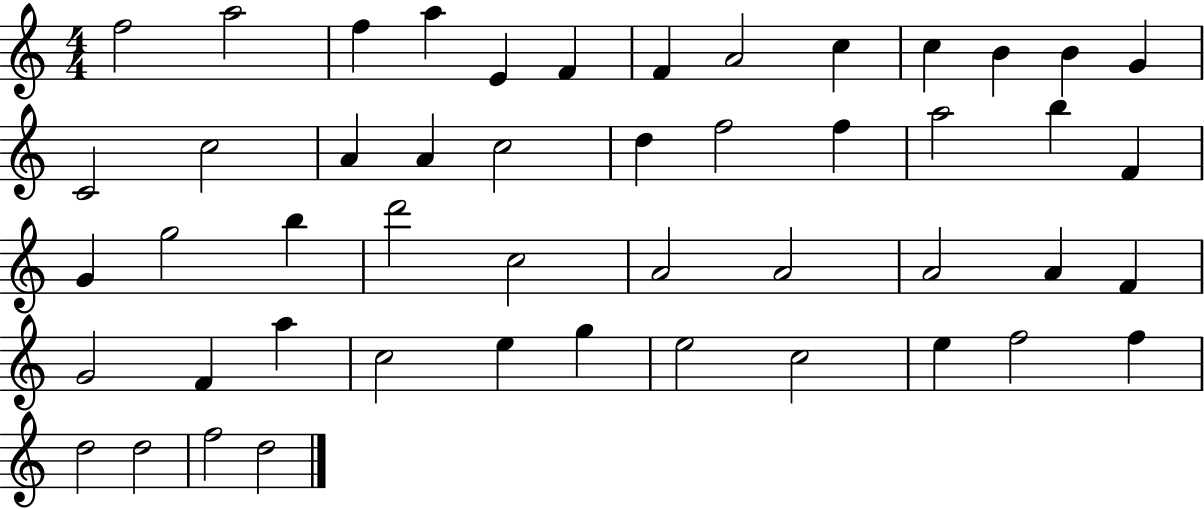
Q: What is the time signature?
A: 4/4